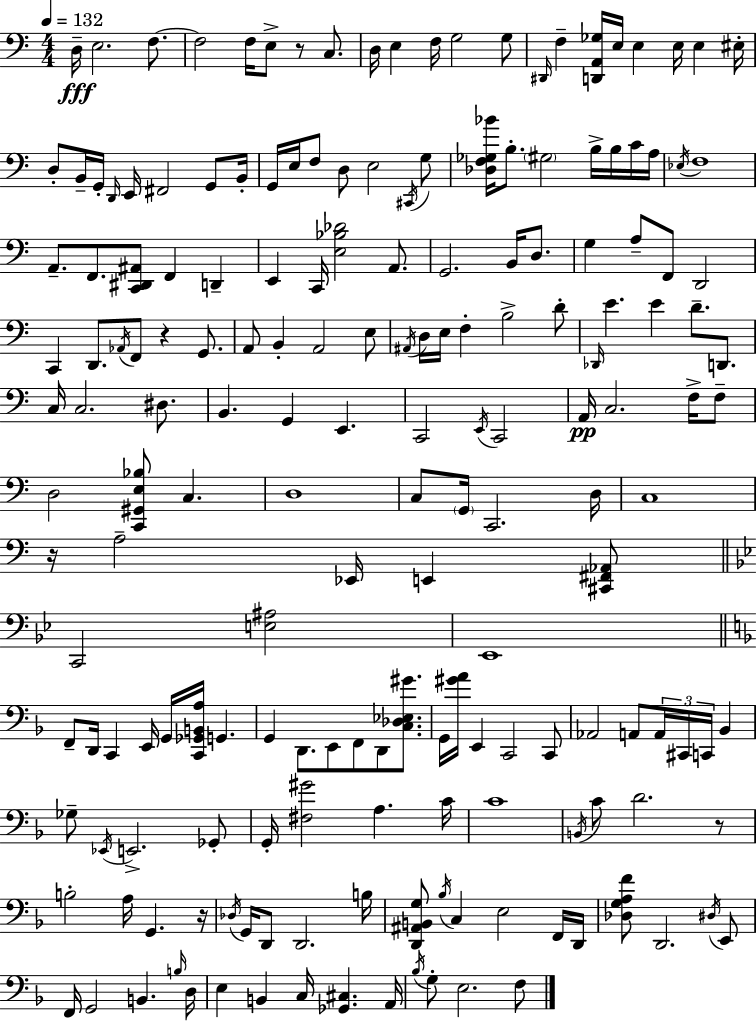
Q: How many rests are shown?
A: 5